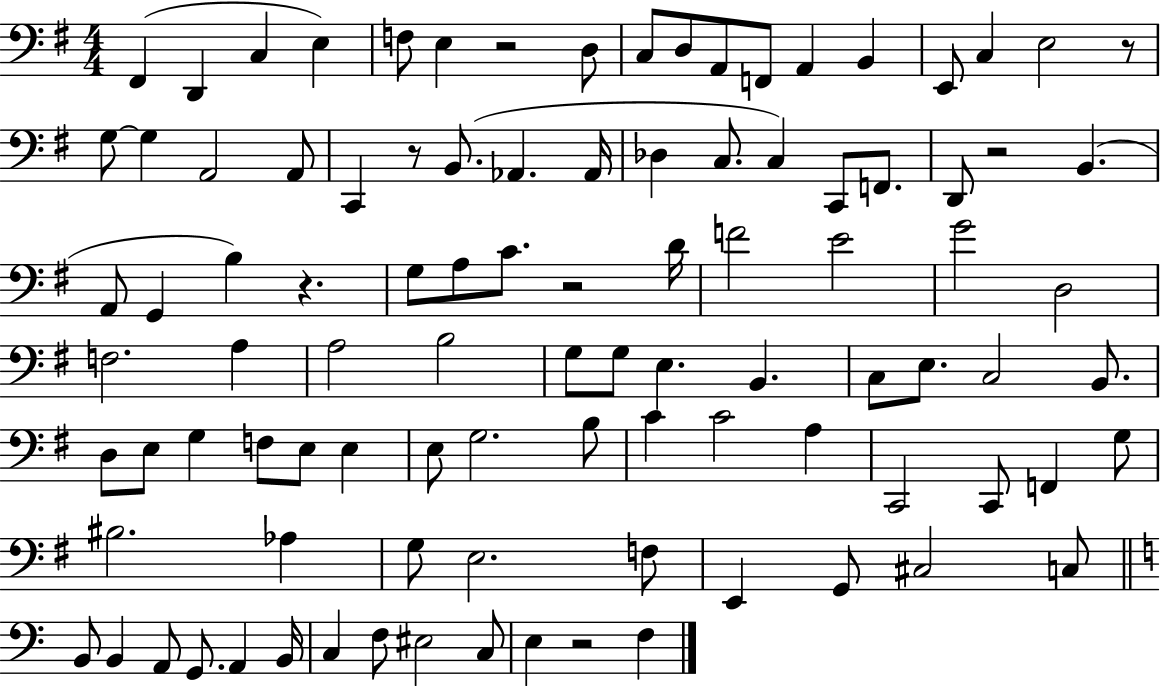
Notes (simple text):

F#2/q D2/q C3/q E3/q F3/e E3/q R/h D3/e C3/e D3/e A2/e F2/e A2/q B2/q E2/e C3/q E3/h R/e G3/e G3/q A2/h A2/e C2/q R/e B2/e. Ab2/q. Ab2/s Db3/q C3/e. C3/q C2/e F2/e. D2/e R/h B2/q. A2/e G2/q B3/q R/q. G3/e A3/e C4/e. R/h D4/s F4/h E4/h G4/h D3/h F3/h. A3/q A3/h B3/h G3/e G3/e E3/q. B2/q. C3/e E3/e. C3/h B2/e. D3/e E3/e G3/q F3/e E3/e E3/q E3/e G3/h. B3/e C4/q C4/h A3/q C2/h C2/e F2/q G3/e B#3/h. Ab3/q G3/e E3/h. F3/e E2/q G2/e C#3/h C3/e B2/e B2/q A2/e G2/e. A2/q B2/s C3/q F3/e E#3/h C3/e E3/q R/h F3/q